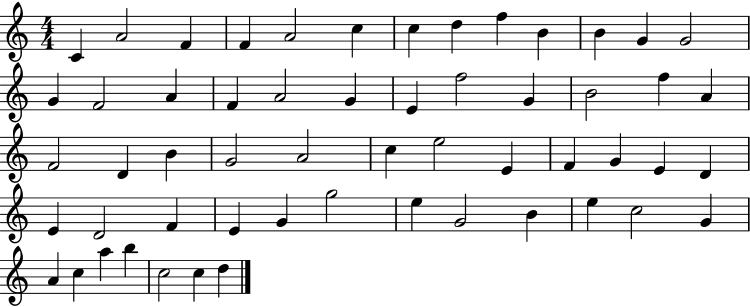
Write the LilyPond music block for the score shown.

{
  \clef treble
  \numericTimeSignature
  \time 4/4
  \key c \major
  c'4 a'2 f'4 | f'4 a'2 c''4 | c''4 d''4 f''4 b'4 | b'4 g'4 g'2 | \break g'4 f'2 a'4 | f'4 a'2 g'4 | e'4 f''2 g'4 | b'2 f''4 a'4 | \break f'2 d'4 b'4 | g'2 a'2 | c''4 e''2 e'4 | f'4 g'4 e'4 d'4 | \break e'4 d'2 f'4 | e'4 g'4 g''2 | e''4 g'2 b'4 | e''4 c''2 g'4 | \break a'4 c''4 a''4 b''4 | c''2 c''4 d''4 | \bar "|."
}